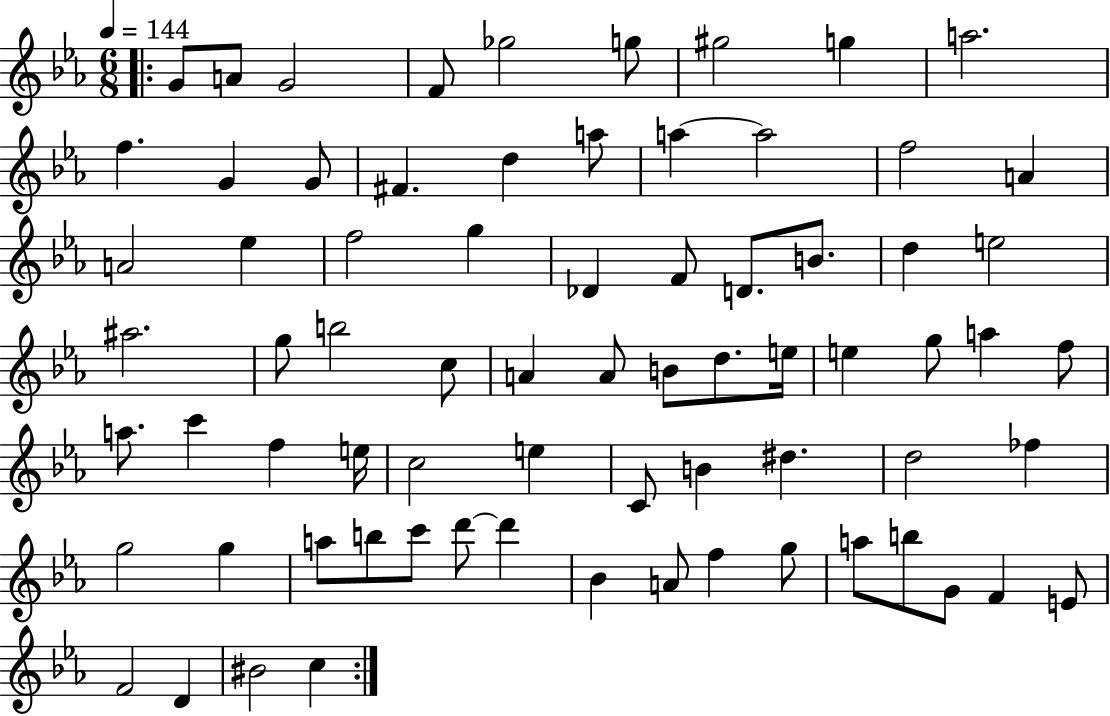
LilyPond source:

{
  \clef treble
  \numericTimeSignature
  \time 6/8
  \key ees \major
  \tempo 4 = 144
  \repeat volta 2 { \bar ".|:" g'8 a'8 g'2 | f'8 ges''2 g''8 | gis''2 g''4 | a''2. | \break f''4. g'4 g'8 | fis'4. d''4 a''8 | a''4~ a''2 | f''2 a'4 | \break a'2 ees''4 | f''2 g''4 | des'4 f'8 d'8. b'8. | d''4 e''2 | \break ais''2. | g''8 b''2 c''8 | a'4 a'8 b'8 d''8. e''16 | e''4 g''8 a''4 f''8 | \break a''8. c'''4 f''4 e''16 | c''2 e''4 | c'8 b'4 dis''4. | d''2 fes''4 | \break g''2 g''4 | a''8 b''8 c'''8 d'''8~ d'''4 | bes'4 a'8 f''4 g''8 | a''8 b''8 g'8 f'4 e'8 | \break f'2 d'4 | bis'2 c''4 | }
}